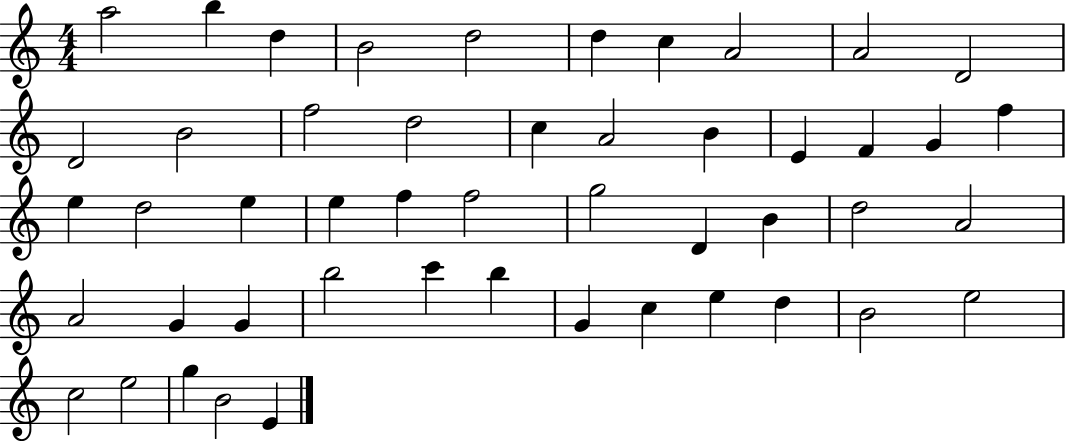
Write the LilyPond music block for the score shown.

{
  \clef treble
  \numericTimeSignature
  \time 4/4
  \key c \major
  a''2 b''4 d''4 | b'2 d''2 | d''4 c''4 a'2 | a'2 d'2 | \break d'2 b'2 | f''2 d''2 | c''4 a'2 b'4 | e'4 f'4 g'4 f''4 | \break e''4 d''2 e''4 | e''4 f''4 f''2 | g''2 d'4 b'4 | d''2 a'2 | \break a'2 g'4 g'4 | b''2 c'''4 b''4 | g'4 c''4 e''4 d''4 | b'2 e''2 | \break c''2 e''2 | g''4 b'2 e'4 | \bar "|."
}